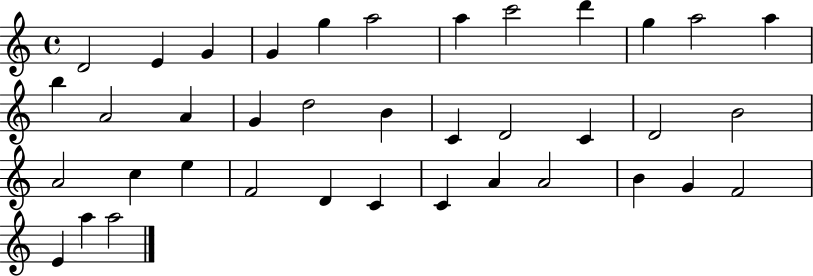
{
  \clef treble
  \time 4/4
  \defaultTimeSignature
  \key c \major
  d'2 e'4 g'4 | g'4 g''4 a''2 | a''4 c'''2 d'''4 | g''4 a''2 a''4 | \break b''4 a'2 a'4 | g'4 d''2 b'4 | c'4 d'2 c'4 | d'2 b'2 | \break a'2 c''4 e''4 | f'2 d'4 c'4 | c'4 a'4 a'2 | b'4 g'4 f'2 | \break e'4 a''4 a''2 | \bar "|."
}